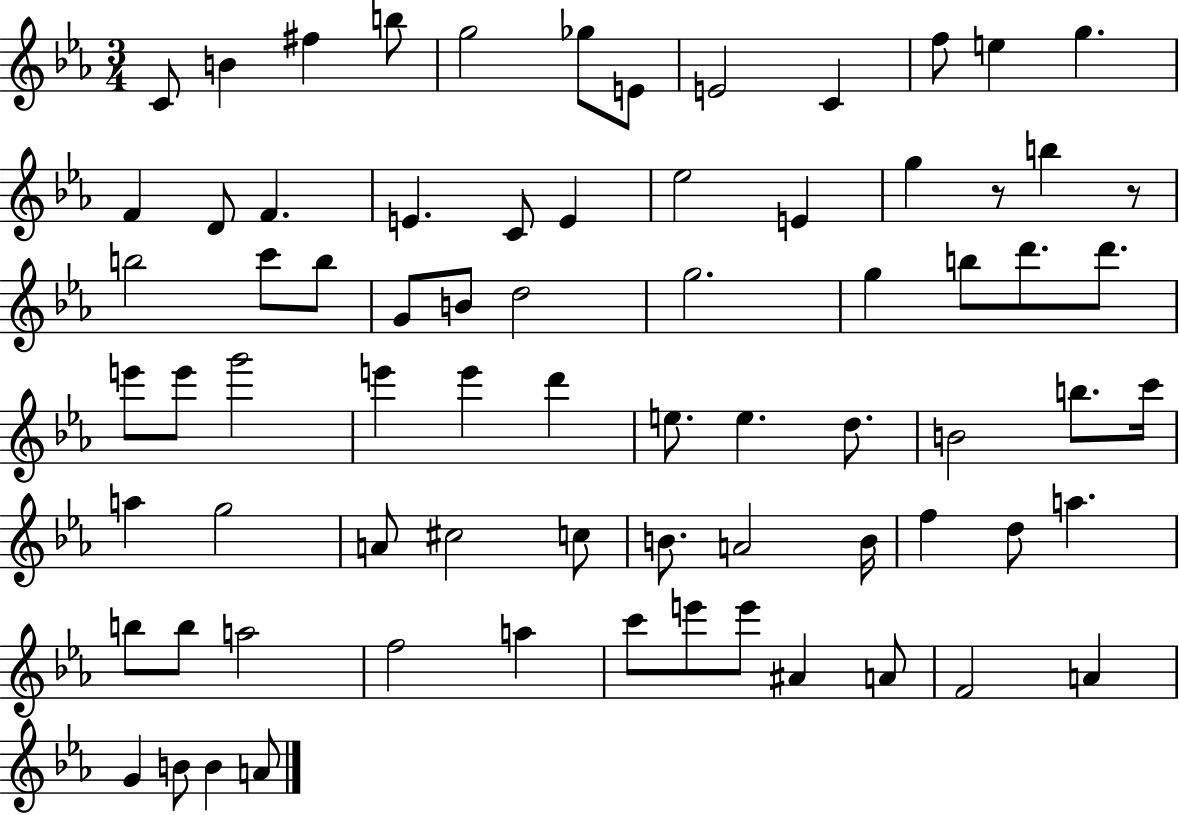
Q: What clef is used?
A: treble